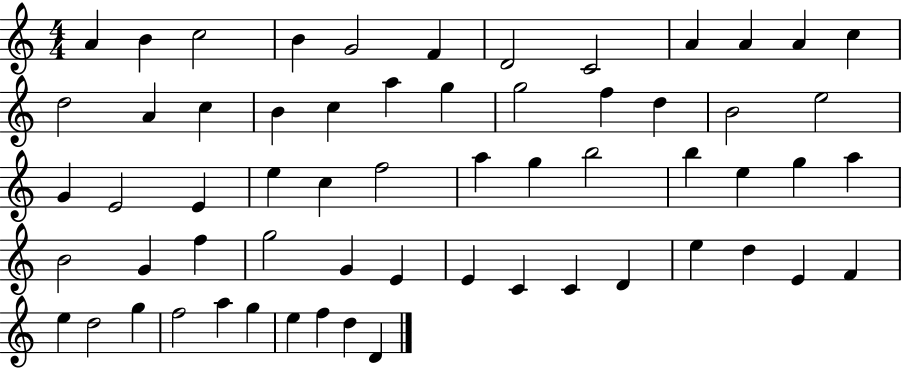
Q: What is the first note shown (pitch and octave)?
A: A4